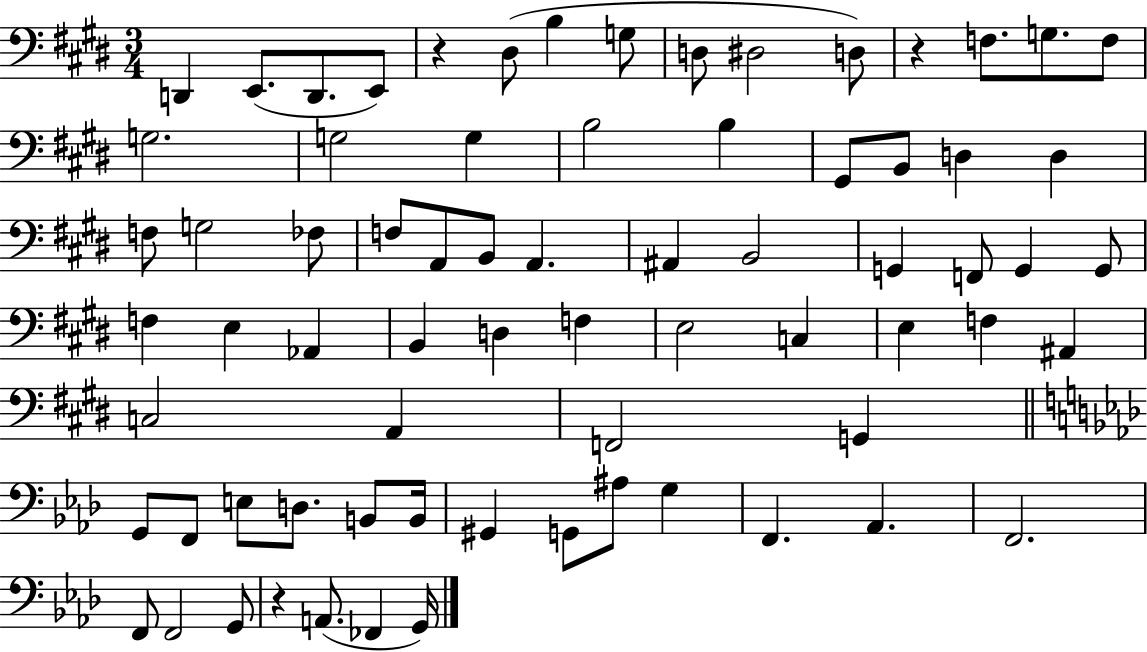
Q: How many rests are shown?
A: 3